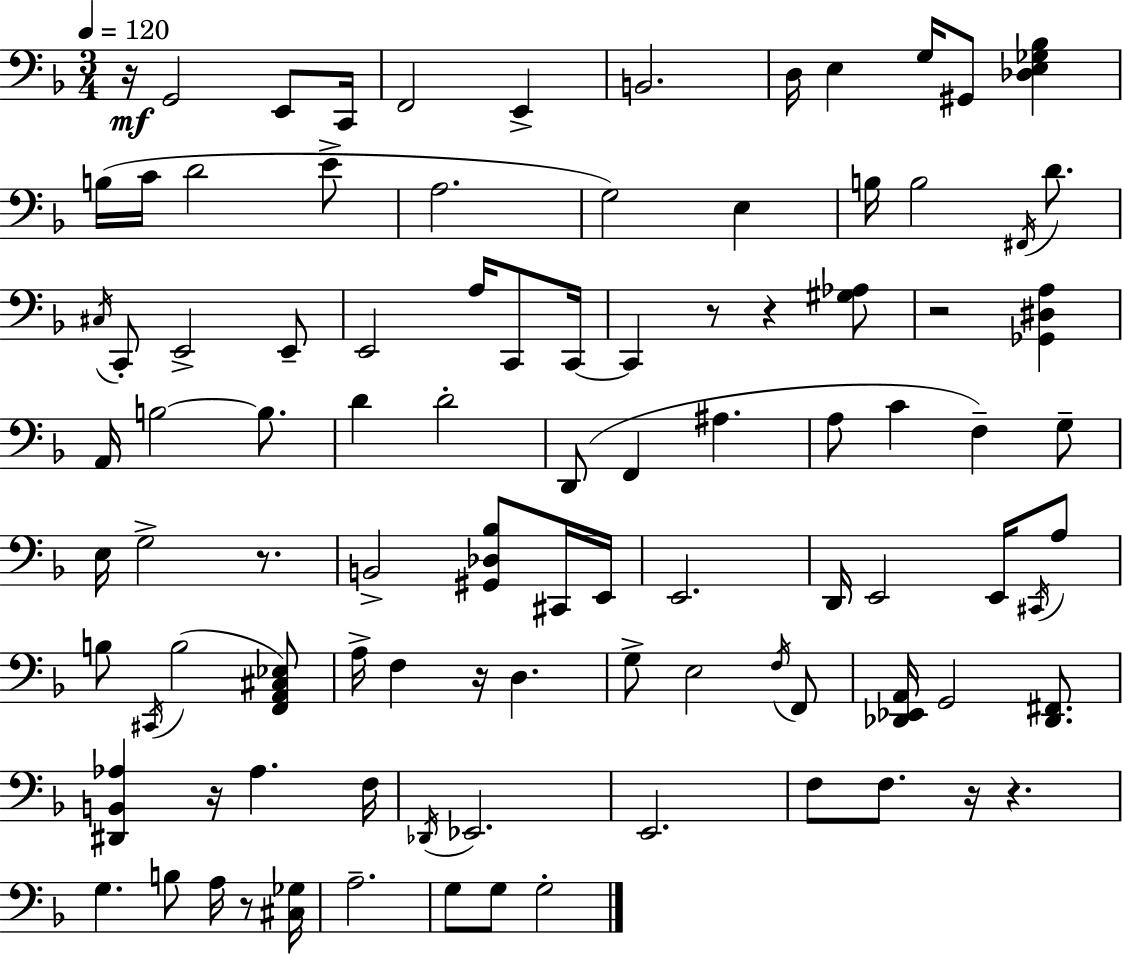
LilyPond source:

{
  \clef bass
  \numericTimeSignature
  \time 3/4
  \key f \major
  \tempo 4 = 120
  r16\mf g,2 e,8 c,16 | f,2 e,4-> | b,2. | d16 e4 g16 gis,8 <des e ges bes>4 | \break b16( c'16 d'2 e'8-> | a2. | g2) e4 | b16 b2 \acciaccatura { fis,16 } d'8. | \break \acciaccatura { cis16 } c,8-. e,2-> e,8-- | e,2 a16 c,8 c,16~ | c,4 r8 r4 <gis aes>8 | r2 <ges, dis a>4 | \break a,16 b2~ b8. | d'4 d'2-. | d,8( f,4 ais4. | a8 c'4 f4--) g8-- | \break e16 g2-> r8. | b,2-> <gis, des bes>8 cis,16 e,16 | e,2. | d,16 e,2 e,16 \acciaccatura { cis,16 } a8 | \break b8 \acciaccatura { cis,16 }( b2 <f, a, cis ees>8) | a16-> f4 r16 d4. | g8-> e2 \acciaccatura { f16 } f,8 | <des, ees, a,>16 g,2 <des, fis,>8. | \break <dis, b, aes>4 r16 aes4. f16 | \acciaccatura { des,16 } ees,2. | e,2. | f8 f8. r16 r4. | \break g4. b8 a16 r8 <cis ges>16 | a2.-- | g8 g8 g2-. | \bar "|."
}